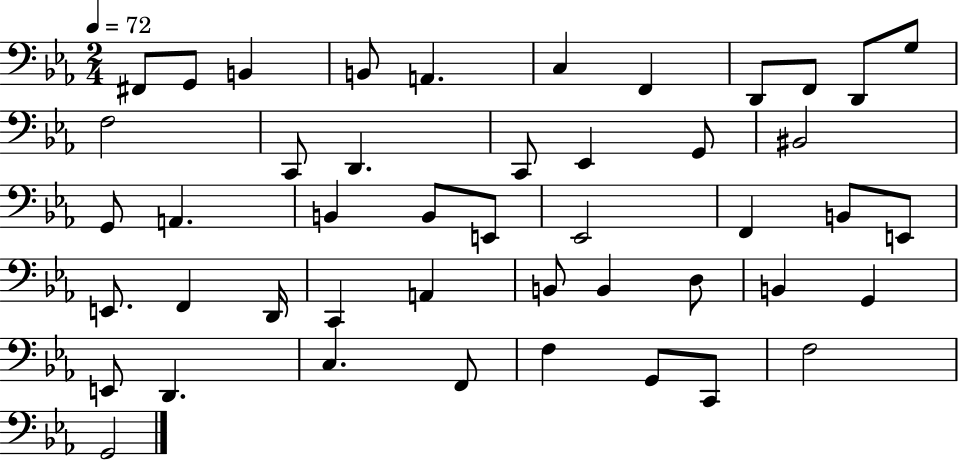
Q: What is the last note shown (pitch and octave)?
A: G2